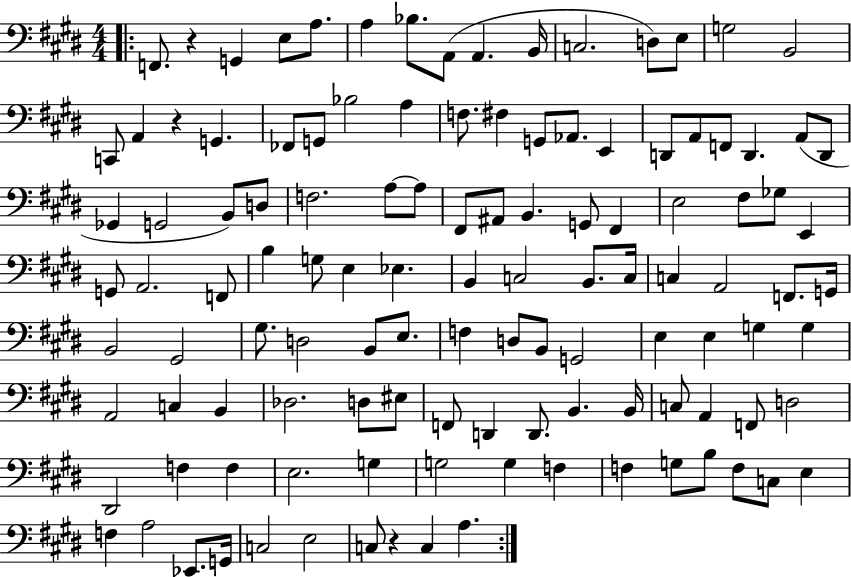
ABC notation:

X:1
T:
M:4/4
L:1/8
K:E clef=bass
|: =F,,3/2 z2 =G,,2 E, A,3/2 | A,2 _B,3/2 (A,, A,,3 =B,,/2 | =C,6 =D,) E, | =G,4 B,,4 |
=C,, A,,2 z2 =G,,3 | _F,, =G,, _B,4 A,2 | =F,3/2 ^F,2 =G,, _A,,3/2 E,,2 | =D,, A,, =F,, =D,,3 (A,, =D,, |
_G,,2 =G,,4 B,,) =D, | =F,6 A,- A, | F,, ^A,, B,,3 =G,, F,,2 | E,4 F, _G, E,,2 |
=G,, A,,6 =F,, | B,2 =G, E,2 _E,3 | B,,2 =C,4 B,,3/2 =C,/2 | =C,2 A,,4 =F,,3/2 =G,,/2 |
B,,4 G,,4 | G,3/2 =D,4 B,, E,3/2 | =F,2 =D, B,, =G,,4 | E,2 E,2 =G,2 =G,2 |
A,,4 =C,2 B,,2 | _D,6 =D, ^E, | =F,, =D,,2 =D,,3/2 B,,3 B,,/2 | =C, A,,2 =F,, =D,4 |
D,,4 =F,2 =F,2 | E,6 =G,2 | =G,4 =G,2 =F,2 | =F,2 =G, B, =F, =C, E,2 |
=F,2 A,4 _E,,3/2 =G,,/2 | =C,4 E,4 | =C, z2 =C,2 A,3 :|